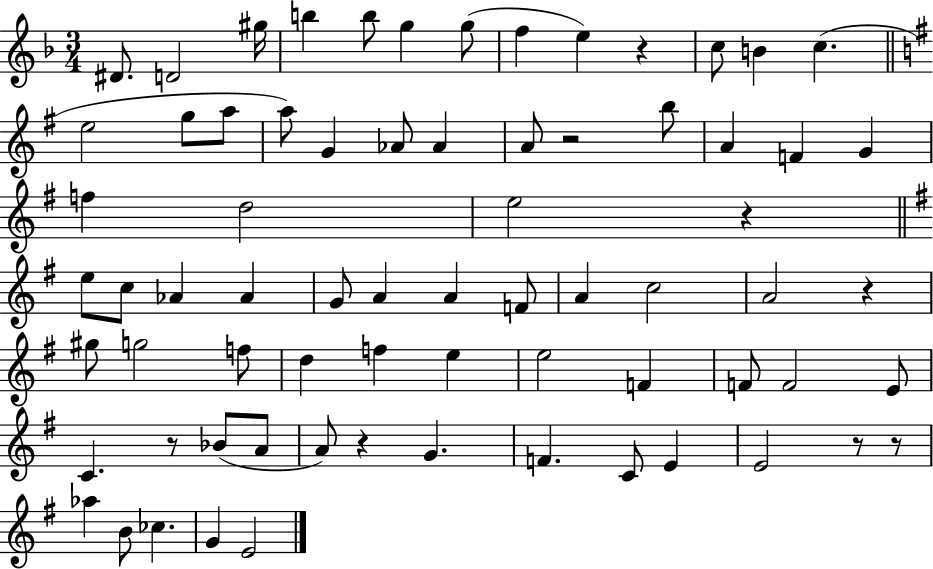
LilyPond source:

{
  \clef treble
  \numericTimeSignature
  \time 3/4
  \key f \major
  dis'8. d'2 gis''16 | b''4 b''8 g''4 g''8( | f''4 e''4) r4 | c''8 b'4 c''4.( | \break \bar "||" \break \key e \minor e''2 g''8 a''8 | a''8) g'4 aes'8 aes'4 | a'8 r2 b''8 | a'4 f'4 g'4 | \break f''4 d''2 | e''2 r4 | \bar "||" \break \key e \minor e''8 c''8 aes'4 aes'4 | g'8 a'4 a'4 f'8 | a'4 c''2 | a'2 r4 | \break gis''8 g''2 f''8 | d''4 f''4 e''4 | e''2 f'4 | f'8 f'2 e'8 | \break c'4. r8 bes'8( a'8 | a'8) r4 g'4. | f'4. c'8 e'4 | e'2 r8 r8 | \break aes''4 b'8 ces''4. | g'4 e'2 | \bar "|."
}